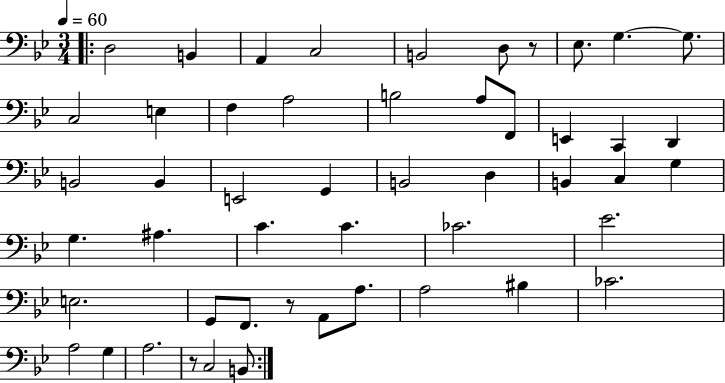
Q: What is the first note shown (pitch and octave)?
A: D3